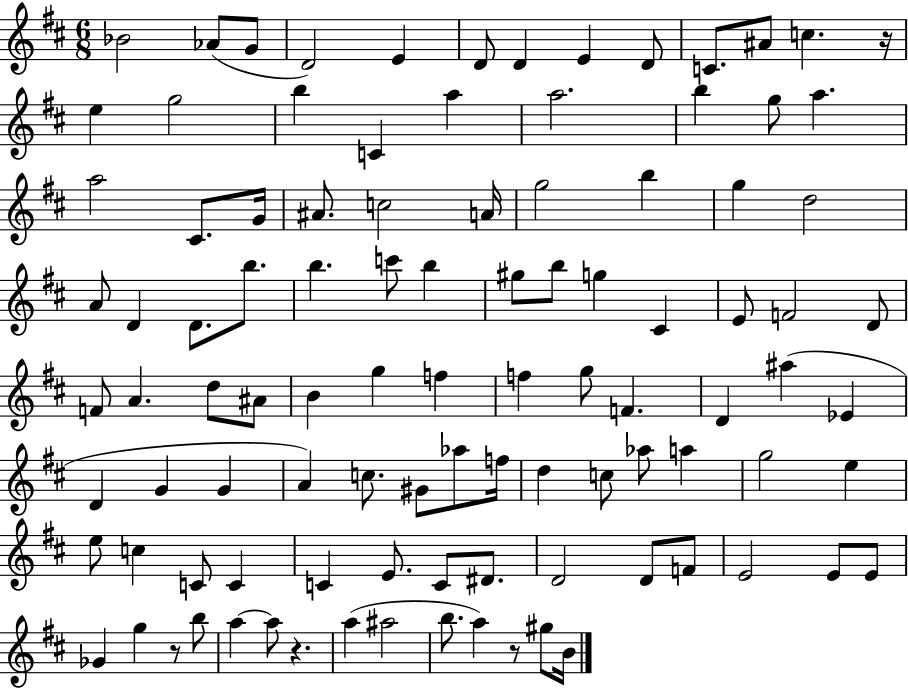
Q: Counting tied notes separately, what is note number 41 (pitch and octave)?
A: G5